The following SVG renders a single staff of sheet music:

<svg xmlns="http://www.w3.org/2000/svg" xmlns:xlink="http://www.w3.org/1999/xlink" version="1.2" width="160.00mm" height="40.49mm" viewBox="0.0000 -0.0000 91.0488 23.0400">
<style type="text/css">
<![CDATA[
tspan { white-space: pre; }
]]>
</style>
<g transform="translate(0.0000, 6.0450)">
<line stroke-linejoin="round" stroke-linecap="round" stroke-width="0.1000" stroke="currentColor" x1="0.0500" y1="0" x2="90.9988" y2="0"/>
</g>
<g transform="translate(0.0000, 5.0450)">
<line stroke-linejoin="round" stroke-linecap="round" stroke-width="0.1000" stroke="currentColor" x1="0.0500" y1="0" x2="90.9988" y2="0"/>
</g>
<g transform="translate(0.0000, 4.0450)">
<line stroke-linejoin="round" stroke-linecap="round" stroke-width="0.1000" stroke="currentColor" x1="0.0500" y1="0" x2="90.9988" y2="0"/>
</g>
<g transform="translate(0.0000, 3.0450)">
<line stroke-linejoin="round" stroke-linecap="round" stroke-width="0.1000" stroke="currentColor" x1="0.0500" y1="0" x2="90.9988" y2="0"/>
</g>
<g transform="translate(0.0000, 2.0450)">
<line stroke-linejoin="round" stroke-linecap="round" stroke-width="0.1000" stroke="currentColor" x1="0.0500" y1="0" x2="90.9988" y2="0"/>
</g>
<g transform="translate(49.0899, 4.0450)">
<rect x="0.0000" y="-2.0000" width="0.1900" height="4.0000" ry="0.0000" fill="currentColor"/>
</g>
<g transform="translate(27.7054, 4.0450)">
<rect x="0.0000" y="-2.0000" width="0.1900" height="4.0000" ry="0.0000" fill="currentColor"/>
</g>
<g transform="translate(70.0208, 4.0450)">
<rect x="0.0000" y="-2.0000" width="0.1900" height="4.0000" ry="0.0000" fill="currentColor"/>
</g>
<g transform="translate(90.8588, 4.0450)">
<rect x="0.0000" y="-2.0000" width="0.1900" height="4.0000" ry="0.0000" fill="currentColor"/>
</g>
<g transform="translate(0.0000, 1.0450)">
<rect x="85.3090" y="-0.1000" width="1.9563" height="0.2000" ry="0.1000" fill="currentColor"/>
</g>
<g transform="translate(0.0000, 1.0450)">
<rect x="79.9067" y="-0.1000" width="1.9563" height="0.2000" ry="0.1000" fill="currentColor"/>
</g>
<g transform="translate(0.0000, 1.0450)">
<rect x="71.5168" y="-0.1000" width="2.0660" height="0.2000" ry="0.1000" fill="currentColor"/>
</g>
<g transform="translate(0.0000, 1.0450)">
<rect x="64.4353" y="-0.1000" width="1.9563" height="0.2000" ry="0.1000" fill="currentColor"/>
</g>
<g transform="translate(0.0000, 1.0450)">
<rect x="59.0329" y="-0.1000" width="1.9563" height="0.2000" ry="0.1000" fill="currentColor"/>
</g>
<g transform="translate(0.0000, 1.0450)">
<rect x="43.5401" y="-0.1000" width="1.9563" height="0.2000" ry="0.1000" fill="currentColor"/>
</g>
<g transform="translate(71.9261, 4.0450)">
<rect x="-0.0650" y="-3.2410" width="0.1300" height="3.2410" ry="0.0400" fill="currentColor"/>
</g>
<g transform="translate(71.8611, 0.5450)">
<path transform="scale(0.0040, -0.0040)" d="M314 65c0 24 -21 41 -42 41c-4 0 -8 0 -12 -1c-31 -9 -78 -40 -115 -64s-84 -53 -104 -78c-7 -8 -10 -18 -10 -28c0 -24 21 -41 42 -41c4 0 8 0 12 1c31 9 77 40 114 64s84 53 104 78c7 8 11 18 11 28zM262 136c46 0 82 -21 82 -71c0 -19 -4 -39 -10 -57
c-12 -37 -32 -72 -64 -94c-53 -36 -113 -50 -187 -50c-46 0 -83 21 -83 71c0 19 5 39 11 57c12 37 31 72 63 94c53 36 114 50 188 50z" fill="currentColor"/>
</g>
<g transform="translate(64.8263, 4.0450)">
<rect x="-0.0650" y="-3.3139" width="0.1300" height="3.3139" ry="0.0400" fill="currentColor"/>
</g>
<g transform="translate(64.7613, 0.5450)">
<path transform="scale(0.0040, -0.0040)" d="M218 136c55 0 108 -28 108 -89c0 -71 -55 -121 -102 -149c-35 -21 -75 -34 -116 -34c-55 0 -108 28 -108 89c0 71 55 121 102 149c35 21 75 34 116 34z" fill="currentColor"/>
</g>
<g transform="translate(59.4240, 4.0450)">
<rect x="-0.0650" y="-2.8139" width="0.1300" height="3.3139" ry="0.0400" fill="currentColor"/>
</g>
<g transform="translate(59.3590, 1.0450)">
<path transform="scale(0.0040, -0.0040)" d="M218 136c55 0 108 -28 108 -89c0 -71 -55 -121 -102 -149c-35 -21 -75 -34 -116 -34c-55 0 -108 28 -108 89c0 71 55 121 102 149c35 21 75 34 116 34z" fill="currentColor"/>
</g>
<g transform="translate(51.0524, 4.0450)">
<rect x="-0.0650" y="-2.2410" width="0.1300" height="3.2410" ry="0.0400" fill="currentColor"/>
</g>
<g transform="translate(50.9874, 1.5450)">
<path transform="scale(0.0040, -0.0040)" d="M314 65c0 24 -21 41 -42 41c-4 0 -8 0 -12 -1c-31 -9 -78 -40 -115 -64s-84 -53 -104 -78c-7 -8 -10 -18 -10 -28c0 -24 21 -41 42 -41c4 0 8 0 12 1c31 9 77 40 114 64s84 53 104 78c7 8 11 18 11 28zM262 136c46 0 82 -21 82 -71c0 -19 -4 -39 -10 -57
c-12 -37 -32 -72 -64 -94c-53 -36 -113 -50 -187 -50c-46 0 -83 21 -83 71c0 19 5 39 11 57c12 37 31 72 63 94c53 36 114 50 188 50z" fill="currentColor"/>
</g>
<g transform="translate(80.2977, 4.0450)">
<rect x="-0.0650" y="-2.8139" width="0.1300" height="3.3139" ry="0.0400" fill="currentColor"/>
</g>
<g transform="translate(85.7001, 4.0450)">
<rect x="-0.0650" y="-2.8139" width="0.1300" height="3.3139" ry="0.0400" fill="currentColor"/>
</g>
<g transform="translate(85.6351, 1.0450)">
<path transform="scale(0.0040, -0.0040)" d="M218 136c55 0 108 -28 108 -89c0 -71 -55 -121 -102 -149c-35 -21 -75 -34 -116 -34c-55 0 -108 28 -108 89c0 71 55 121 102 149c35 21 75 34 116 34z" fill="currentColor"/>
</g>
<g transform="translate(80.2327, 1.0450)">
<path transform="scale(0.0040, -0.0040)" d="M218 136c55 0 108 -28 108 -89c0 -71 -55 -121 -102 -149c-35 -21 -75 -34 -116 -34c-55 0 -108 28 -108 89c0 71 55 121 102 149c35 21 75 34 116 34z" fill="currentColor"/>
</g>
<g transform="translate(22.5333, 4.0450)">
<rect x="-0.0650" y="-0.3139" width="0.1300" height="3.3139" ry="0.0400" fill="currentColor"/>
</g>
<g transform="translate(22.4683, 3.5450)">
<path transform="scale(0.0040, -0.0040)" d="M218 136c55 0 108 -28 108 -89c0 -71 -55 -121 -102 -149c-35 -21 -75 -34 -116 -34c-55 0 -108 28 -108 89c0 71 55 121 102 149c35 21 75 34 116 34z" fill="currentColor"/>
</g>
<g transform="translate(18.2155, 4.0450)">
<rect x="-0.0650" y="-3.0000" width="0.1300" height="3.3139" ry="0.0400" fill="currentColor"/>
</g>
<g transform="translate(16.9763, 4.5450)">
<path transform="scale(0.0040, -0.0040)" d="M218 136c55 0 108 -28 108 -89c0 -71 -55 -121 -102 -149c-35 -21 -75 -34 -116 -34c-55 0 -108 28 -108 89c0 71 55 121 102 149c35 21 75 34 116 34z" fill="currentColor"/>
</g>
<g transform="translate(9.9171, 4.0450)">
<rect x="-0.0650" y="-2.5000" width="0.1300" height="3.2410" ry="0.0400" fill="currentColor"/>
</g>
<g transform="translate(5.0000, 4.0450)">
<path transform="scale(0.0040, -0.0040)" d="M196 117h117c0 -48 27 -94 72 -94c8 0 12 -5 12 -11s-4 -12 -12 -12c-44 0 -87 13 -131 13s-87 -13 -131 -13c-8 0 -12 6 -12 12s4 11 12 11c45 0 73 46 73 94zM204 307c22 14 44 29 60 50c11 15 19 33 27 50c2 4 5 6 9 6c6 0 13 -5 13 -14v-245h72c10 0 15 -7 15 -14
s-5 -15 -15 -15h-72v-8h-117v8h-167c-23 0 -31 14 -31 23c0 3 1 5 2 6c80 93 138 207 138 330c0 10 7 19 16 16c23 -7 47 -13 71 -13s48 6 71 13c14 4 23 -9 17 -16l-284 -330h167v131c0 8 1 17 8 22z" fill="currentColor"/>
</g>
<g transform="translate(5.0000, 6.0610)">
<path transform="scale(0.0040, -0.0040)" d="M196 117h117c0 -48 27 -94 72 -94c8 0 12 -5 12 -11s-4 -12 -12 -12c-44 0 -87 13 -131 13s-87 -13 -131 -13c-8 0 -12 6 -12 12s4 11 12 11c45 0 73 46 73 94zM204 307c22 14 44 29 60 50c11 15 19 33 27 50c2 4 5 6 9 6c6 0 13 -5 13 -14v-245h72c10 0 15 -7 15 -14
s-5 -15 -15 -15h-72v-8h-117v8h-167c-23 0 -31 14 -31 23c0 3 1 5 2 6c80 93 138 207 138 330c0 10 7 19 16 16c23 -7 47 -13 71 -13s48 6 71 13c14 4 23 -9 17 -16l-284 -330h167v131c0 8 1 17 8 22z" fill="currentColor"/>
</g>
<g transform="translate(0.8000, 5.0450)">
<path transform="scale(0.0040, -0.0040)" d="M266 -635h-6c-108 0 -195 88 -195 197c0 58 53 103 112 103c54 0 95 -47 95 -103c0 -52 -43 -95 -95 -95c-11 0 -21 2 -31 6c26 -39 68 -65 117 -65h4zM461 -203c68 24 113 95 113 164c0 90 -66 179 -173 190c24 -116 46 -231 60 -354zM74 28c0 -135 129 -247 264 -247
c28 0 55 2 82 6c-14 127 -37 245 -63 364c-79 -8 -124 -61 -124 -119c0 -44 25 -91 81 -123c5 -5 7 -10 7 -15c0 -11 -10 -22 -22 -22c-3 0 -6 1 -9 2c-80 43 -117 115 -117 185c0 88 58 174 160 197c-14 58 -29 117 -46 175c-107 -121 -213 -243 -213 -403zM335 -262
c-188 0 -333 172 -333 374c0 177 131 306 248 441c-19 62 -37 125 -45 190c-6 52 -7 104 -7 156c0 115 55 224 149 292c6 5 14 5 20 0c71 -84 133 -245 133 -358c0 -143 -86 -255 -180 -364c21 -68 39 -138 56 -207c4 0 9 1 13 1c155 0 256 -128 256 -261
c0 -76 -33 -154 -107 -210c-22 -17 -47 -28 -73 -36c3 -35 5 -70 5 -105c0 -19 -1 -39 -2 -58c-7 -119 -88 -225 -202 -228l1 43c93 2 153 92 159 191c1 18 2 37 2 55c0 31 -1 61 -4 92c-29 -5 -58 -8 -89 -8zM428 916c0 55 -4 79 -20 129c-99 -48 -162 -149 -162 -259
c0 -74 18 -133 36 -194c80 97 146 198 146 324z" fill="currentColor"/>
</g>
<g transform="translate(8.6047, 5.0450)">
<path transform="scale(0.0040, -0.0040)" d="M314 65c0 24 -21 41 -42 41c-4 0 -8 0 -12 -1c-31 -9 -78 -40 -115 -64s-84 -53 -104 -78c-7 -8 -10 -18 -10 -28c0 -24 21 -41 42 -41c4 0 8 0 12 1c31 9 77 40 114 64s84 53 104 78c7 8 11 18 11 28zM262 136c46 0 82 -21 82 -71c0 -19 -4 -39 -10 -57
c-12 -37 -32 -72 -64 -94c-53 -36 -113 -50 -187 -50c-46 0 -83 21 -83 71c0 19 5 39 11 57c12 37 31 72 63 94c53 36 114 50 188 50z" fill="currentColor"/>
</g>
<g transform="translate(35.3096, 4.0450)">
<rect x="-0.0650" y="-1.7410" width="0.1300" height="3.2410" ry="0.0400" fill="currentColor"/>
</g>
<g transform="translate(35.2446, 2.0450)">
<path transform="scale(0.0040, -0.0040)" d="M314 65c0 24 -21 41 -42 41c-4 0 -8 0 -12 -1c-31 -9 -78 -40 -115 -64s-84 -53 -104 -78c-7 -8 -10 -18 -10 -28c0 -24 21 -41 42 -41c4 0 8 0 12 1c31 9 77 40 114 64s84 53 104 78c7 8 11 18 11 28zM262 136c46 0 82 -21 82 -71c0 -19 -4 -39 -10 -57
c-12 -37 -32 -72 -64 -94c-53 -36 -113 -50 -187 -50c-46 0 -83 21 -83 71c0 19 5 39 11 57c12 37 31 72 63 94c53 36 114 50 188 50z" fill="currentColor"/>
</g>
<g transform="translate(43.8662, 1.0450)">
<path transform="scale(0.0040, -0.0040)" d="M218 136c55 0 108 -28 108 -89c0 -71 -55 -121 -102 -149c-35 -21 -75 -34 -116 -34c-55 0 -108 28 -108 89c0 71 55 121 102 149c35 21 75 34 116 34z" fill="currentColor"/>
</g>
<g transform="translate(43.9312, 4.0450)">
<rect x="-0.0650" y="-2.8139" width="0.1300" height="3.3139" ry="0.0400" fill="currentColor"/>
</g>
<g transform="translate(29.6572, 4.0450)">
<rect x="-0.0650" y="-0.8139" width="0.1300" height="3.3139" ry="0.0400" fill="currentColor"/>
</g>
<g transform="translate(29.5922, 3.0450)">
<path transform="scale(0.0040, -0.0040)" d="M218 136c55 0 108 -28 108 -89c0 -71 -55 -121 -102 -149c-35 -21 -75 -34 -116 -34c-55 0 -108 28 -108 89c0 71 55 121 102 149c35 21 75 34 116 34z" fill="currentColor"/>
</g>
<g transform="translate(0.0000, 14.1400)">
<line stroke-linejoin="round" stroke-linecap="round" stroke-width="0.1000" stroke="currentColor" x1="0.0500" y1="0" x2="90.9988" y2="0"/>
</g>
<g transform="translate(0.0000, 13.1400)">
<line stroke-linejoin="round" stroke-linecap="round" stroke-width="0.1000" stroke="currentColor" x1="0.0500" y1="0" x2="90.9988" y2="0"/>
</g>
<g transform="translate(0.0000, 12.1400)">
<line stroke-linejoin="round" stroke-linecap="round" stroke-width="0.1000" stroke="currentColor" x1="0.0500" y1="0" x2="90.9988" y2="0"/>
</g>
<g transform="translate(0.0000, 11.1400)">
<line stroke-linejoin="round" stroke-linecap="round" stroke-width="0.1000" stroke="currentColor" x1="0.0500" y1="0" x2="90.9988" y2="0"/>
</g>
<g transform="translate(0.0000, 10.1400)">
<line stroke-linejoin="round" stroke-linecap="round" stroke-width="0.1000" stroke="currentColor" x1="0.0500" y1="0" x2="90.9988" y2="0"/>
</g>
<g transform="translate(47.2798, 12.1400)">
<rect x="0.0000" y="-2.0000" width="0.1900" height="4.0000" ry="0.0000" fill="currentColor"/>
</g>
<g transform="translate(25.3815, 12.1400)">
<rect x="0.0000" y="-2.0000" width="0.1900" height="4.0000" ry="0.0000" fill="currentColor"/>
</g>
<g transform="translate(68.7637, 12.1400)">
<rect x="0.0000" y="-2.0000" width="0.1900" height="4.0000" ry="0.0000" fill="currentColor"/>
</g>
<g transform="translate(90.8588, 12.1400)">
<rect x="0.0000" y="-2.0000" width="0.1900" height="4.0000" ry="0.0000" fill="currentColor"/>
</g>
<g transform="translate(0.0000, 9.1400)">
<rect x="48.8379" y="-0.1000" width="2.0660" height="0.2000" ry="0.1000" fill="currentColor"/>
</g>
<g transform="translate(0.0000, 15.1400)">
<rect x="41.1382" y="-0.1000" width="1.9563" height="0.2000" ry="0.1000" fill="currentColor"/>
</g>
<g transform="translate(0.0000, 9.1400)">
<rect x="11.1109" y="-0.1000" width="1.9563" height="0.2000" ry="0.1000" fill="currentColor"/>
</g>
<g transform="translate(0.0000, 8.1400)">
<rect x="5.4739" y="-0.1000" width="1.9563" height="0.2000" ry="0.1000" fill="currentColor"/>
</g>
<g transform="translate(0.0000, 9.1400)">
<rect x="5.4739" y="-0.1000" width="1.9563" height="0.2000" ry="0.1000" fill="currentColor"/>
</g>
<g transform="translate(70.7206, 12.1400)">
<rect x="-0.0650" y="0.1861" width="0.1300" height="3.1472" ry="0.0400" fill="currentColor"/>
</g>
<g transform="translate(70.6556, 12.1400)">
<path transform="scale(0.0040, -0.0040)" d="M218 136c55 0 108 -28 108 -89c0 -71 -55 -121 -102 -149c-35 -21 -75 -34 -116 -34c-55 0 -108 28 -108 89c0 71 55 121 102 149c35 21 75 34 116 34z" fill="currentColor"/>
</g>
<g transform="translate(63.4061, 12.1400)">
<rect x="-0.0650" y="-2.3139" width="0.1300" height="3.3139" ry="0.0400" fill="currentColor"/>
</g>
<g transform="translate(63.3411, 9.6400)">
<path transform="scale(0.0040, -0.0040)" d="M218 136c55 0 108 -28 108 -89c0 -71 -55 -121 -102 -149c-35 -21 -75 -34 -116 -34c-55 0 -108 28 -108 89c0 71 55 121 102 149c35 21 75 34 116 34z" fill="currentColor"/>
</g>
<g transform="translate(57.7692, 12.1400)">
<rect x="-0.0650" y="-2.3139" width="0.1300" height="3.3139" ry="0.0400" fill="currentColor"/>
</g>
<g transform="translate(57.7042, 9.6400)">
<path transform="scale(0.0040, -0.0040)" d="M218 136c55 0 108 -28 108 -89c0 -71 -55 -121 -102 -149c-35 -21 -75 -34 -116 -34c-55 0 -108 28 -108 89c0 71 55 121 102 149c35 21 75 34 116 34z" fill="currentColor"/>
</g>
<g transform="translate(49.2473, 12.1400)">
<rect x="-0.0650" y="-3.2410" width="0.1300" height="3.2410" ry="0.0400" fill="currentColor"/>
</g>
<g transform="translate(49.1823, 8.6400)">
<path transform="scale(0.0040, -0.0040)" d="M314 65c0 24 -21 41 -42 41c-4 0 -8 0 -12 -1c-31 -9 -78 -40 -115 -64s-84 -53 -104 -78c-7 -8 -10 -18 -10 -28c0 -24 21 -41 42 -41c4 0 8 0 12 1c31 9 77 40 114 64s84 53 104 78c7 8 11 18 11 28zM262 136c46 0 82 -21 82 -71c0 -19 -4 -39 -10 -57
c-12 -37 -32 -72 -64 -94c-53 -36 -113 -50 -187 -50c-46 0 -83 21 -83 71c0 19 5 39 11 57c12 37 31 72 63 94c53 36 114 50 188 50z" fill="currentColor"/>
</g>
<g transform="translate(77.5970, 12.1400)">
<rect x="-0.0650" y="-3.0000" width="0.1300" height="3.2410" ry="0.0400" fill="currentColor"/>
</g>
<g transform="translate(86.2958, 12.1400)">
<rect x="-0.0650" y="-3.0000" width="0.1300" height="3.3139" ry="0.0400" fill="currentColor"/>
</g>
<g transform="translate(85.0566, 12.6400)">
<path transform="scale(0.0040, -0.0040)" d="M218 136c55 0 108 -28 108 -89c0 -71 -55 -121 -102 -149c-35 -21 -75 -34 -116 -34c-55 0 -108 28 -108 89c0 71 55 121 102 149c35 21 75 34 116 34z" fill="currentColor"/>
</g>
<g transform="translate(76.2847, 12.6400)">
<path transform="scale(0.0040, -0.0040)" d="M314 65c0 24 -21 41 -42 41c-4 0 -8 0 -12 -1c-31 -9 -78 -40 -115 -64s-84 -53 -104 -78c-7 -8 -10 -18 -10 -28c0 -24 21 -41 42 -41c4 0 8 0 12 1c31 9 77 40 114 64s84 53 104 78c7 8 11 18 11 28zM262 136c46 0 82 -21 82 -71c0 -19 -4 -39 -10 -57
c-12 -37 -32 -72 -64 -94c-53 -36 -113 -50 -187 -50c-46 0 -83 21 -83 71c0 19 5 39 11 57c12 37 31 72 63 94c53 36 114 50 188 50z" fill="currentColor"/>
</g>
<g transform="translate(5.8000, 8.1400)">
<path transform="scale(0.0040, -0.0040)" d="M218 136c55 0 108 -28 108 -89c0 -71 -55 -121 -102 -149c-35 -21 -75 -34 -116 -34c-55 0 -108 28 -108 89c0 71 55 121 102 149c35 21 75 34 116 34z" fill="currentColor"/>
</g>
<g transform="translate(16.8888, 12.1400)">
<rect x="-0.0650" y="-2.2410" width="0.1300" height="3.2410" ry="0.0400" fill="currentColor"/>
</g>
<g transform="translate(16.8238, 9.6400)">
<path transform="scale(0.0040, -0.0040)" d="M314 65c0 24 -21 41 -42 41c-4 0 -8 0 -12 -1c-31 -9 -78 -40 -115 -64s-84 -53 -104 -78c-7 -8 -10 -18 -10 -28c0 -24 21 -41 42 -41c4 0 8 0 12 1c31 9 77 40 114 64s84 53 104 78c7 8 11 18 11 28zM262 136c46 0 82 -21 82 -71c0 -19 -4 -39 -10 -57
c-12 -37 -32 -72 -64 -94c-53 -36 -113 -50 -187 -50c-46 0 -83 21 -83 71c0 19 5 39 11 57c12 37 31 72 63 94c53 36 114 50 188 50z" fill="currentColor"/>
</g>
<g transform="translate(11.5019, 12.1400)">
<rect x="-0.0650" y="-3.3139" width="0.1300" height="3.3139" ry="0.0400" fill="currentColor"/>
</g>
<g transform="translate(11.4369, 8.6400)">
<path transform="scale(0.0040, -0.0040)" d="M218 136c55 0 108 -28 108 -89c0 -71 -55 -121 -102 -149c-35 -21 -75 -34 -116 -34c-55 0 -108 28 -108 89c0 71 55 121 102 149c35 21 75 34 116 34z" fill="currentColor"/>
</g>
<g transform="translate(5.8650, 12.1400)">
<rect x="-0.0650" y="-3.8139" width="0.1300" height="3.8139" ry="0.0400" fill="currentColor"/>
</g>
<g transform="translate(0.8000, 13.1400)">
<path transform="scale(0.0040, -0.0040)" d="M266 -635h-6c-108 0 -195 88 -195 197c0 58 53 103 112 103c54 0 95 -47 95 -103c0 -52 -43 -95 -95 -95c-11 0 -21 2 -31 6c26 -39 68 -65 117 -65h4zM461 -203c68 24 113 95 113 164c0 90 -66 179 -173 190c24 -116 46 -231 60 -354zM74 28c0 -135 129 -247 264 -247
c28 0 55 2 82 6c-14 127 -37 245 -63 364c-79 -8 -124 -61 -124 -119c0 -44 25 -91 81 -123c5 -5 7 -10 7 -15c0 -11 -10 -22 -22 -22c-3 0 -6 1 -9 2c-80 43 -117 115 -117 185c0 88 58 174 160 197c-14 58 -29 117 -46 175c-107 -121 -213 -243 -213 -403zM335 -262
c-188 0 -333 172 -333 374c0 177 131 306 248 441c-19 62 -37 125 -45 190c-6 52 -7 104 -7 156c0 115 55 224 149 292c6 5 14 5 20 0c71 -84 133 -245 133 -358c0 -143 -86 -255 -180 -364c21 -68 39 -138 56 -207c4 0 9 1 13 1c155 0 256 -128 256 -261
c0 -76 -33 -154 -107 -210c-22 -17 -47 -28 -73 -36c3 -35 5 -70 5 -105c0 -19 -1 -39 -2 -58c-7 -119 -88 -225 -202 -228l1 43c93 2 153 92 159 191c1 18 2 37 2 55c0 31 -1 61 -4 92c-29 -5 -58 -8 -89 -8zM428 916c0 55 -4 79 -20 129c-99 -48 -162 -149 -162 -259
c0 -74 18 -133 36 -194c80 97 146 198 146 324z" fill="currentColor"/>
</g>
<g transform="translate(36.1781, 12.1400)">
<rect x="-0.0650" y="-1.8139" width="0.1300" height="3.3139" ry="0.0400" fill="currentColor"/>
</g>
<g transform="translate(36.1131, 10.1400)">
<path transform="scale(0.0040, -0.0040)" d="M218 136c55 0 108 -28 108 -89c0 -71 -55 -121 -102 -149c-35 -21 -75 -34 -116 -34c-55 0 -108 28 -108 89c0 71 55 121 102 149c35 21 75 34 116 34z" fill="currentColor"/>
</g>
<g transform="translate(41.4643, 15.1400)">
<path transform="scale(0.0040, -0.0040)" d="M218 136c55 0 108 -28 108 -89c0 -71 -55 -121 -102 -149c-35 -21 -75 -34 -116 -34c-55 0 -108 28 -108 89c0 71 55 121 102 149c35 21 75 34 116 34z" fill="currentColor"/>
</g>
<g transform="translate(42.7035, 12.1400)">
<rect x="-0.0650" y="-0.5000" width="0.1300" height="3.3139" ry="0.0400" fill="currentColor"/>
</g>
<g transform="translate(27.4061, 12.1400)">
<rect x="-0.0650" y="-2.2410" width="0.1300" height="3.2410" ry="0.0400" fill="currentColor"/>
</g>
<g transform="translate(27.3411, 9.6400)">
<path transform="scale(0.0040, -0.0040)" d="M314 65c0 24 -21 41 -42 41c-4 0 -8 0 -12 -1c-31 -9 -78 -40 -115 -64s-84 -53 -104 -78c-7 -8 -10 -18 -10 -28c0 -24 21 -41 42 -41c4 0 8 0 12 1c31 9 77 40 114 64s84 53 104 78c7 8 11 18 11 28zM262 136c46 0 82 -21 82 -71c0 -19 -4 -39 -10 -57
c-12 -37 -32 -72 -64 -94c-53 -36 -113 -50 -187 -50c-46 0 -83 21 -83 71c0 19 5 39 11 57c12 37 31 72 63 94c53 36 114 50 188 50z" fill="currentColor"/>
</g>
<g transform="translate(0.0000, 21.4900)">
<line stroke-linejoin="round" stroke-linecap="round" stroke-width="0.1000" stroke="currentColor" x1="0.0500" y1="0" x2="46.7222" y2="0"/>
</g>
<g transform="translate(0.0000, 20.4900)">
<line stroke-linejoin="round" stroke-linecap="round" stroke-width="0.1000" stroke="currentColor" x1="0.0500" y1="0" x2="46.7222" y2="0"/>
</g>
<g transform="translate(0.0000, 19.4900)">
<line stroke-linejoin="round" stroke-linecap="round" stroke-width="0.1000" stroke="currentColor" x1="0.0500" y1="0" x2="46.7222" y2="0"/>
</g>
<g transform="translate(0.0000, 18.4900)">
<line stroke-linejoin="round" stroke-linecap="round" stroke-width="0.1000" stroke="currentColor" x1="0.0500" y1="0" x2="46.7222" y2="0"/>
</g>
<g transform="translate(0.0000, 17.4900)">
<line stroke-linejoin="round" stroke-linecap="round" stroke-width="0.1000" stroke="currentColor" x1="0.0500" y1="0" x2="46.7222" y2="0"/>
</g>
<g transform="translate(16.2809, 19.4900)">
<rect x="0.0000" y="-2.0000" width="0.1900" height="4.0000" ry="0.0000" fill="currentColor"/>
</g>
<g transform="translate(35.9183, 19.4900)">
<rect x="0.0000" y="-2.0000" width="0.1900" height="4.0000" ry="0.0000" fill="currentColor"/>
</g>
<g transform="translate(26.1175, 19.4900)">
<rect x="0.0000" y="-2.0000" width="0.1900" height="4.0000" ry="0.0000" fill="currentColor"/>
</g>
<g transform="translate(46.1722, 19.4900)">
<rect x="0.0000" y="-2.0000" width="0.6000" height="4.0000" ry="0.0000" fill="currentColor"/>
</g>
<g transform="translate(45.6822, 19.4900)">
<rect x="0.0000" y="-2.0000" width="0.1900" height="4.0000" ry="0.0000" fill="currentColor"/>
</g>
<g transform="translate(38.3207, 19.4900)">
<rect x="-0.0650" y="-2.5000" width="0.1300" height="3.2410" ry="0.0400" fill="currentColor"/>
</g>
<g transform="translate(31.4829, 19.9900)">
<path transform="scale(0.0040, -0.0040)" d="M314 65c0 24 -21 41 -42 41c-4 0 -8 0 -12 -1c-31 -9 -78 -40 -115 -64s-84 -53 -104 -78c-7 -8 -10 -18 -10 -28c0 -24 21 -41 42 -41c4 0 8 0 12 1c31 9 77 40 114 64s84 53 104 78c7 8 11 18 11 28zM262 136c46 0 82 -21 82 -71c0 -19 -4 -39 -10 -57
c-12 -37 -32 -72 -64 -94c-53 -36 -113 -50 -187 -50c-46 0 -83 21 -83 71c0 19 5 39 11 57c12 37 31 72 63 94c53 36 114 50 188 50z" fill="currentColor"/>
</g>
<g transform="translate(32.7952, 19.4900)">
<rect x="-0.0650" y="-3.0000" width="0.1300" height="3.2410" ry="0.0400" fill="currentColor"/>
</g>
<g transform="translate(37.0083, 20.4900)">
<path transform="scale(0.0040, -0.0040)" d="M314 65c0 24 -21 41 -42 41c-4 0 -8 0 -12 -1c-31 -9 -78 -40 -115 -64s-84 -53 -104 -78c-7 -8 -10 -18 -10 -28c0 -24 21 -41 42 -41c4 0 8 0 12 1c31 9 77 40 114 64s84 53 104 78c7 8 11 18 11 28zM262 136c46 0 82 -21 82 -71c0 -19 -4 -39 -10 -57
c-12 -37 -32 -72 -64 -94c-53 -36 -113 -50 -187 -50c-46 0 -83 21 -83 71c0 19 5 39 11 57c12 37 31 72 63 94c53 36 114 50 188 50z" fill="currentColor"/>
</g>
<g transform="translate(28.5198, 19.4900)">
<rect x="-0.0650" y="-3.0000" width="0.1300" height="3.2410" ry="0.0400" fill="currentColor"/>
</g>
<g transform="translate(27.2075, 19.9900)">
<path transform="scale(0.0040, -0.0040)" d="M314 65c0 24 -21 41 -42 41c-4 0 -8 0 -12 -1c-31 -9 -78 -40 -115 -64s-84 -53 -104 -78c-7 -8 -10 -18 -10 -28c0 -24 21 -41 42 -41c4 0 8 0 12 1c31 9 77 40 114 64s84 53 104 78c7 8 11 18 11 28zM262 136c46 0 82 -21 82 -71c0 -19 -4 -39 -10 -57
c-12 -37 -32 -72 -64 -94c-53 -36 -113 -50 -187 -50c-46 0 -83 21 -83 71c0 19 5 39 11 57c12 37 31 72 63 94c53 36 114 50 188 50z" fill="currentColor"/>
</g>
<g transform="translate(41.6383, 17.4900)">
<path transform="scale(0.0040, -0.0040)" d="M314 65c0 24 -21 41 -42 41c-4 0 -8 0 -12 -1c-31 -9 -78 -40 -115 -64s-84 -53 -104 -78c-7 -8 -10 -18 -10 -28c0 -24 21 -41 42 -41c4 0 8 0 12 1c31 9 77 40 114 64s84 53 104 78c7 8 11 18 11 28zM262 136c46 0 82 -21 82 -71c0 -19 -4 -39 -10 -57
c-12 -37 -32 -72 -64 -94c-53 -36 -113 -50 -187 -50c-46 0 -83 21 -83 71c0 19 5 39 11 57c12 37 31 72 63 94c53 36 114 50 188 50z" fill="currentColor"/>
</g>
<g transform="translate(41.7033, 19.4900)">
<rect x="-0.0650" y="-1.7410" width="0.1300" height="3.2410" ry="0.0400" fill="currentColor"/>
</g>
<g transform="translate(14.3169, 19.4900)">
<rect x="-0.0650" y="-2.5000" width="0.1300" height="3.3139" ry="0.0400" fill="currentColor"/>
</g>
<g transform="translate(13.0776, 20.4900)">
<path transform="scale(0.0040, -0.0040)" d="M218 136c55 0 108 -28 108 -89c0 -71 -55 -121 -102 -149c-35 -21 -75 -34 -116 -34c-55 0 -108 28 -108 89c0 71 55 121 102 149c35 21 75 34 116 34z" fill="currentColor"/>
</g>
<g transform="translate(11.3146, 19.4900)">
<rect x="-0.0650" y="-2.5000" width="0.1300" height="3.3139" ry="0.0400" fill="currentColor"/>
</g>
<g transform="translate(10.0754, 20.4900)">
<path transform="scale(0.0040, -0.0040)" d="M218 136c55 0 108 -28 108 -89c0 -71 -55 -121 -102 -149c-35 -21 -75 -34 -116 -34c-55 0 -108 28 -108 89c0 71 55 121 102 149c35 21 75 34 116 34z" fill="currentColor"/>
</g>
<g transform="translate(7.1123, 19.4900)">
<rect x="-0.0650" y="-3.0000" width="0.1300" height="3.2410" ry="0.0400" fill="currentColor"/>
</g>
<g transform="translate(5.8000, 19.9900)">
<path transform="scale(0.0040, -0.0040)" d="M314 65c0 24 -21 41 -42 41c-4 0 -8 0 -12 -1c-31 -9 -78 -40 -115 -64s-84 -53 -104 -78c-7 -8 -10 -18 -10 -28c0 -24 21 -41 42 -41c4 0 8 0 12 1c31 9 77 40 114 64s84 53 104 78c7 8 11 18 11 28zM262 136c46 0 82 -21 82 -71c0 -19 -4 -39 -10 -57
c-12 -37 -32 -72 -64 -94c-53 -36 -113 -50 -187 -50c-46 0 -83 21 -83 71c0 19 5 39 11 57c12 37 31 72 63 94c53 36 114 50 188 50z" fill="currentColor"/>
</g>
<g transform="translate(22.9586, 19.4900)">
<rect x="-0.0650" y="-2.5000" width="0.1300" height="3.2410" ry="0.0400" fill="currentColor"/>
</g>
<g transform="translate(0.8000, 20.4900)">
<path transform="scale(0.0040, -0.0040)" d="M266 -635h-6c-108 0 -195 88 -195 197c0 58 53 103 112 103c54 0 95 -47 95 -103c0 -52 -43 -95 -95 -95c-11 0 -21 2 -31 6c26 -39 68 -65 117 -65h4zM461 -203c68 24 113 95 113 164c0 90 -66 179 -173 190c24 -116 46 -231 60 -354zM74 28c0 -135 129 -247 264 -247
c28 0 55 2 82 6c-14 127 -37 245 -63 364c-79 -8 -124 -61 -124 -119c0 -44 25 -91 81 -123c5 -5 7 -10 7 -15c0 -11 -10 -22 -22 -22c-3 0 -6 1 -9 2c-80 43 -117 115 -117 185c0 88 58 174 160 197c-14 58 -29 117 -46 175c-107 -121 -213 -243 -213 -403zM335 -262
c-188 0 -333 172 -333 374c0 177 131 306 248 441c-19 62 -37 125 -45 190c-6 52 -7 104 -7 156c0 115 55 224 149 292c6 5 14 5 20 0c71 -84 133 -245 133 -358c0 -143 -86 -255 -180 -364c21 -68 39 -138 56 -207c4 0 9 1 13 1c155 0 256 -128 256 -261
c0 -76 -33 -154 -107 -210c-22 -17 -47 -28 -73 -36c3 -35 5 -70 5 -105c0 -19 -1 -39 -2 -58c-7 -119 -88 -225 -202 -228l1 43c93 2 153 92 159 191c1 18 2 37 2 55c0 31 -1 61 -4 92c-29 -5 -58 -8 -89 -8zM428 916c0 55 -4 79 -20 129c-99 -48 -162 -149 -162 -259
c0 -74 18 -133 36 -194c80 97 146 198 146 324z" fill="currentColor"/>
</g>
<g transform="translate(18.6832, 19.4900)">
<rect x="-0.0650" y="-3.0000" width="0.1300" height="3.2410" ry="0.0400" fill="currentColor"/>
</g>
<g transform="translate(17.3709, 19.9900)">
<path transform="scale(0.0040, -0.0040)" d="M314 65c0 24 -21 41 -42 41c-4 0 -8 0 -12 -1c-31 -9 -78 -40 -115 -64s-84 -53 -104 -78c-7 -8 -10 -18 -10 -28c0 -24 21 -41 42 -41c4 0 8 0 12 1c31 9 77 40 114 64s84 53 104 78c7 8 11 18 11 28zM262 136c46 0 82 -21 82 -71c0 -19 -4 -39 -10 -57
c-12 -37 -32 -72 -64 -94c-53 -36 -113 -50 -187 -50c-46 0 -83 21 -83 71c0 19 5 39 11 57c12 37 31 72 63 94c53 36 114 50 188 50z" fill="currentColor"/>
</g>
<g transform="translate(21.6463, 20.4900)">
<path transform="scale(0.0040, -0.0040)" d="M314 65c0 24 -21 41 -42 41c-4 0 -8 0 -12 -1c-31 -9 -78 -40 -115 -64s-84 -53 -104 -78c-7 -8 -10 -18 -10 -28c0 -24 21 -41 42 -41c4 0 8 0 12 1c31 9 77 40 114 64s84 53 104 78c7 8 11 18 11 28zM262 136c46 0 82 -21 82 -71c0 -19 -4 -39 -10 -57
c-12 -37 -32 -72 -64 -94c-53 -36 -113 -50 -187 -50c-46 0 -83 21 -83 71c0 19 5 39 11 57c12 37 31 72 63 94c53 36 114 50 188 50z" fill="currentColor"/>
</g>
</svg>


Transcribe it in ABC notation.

X:1
T:
M:4/4
L:1/8
K:C
G4 A2 c2 | d2 f4 a2 | g4 a2 b2 | b4 a2 a2 |
c'2 b2 g4 | g4 f2 C2 | b4 g2 g2 | B2 A4 A2 |
A4 G2 G2 | A4 G4 | A4 A4 | G4 f4 |]